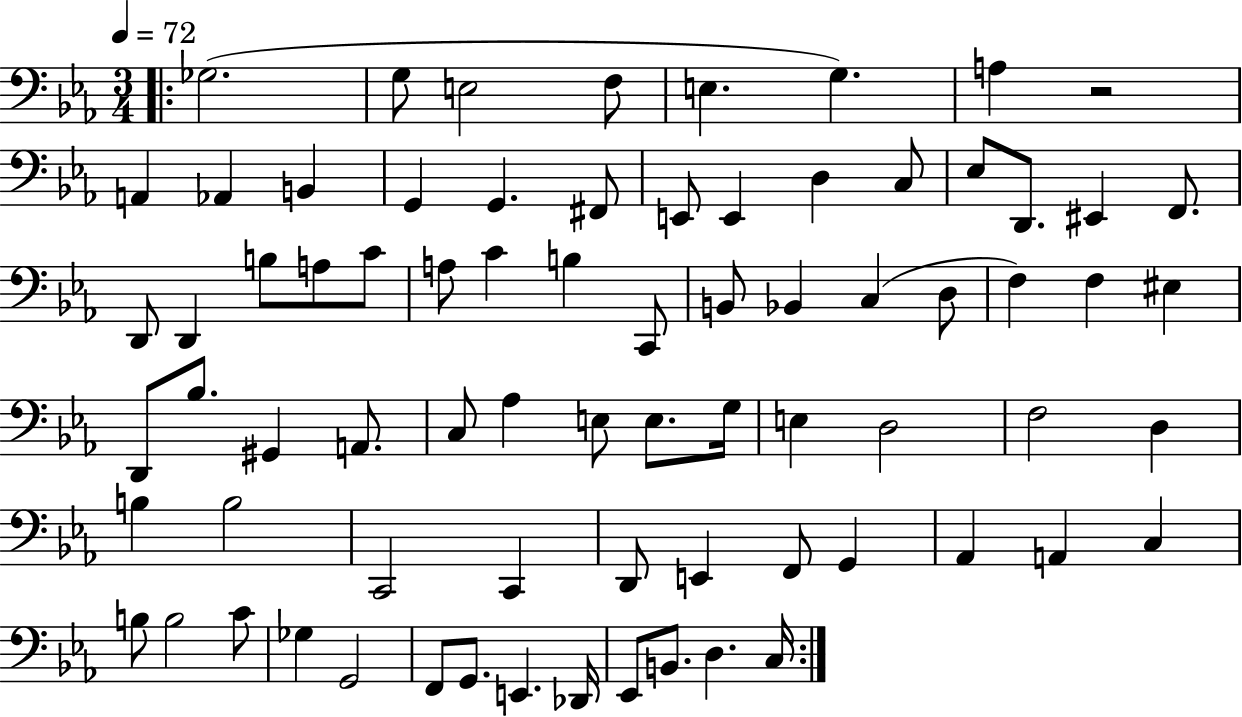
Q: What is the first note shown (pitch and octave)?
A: Gb3